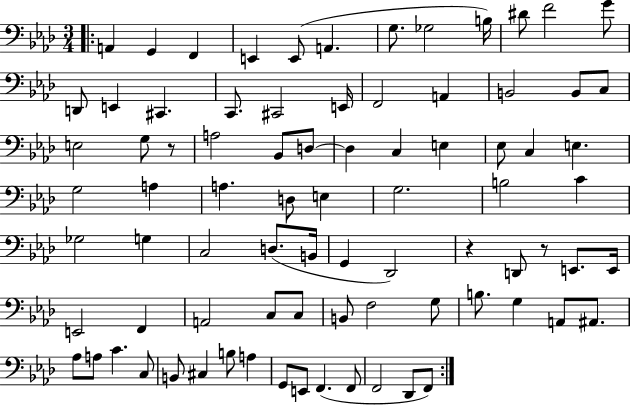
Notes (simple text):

A2/q G2/q F2/q E2/q E2/e A2/q. G3/e. Gb3/h B3/s D#4/e F4/h G4/e D2/e E2/q C#2/q. C2/e. C#2/h E2/s F2/h A2/q B2/h B2/e C3/e E3/h G3/e R/e A3/h Bb2/e D3/e D3/q C3/q E3/q Eb3/e C3/q E3/q. G3/h A3/q A3/q. D3/e E3/q G3/h. B3/h C4/q Gb3/h G3/q C3/h D3/e. B2/s G2/q Db2/h R/q D2/e R/e E2/e. E2/s E2/h F2/q A2/h C3/e C3/e B2/e F3/h G3/e B3/e. G3/q A2/e A#2/e. Ab3/e A3/e C4/q. C3/e B2/e C#3/q B3/e A3/q G2/e E2/e F2/q. F2/e F2/h Db2/e F2/e